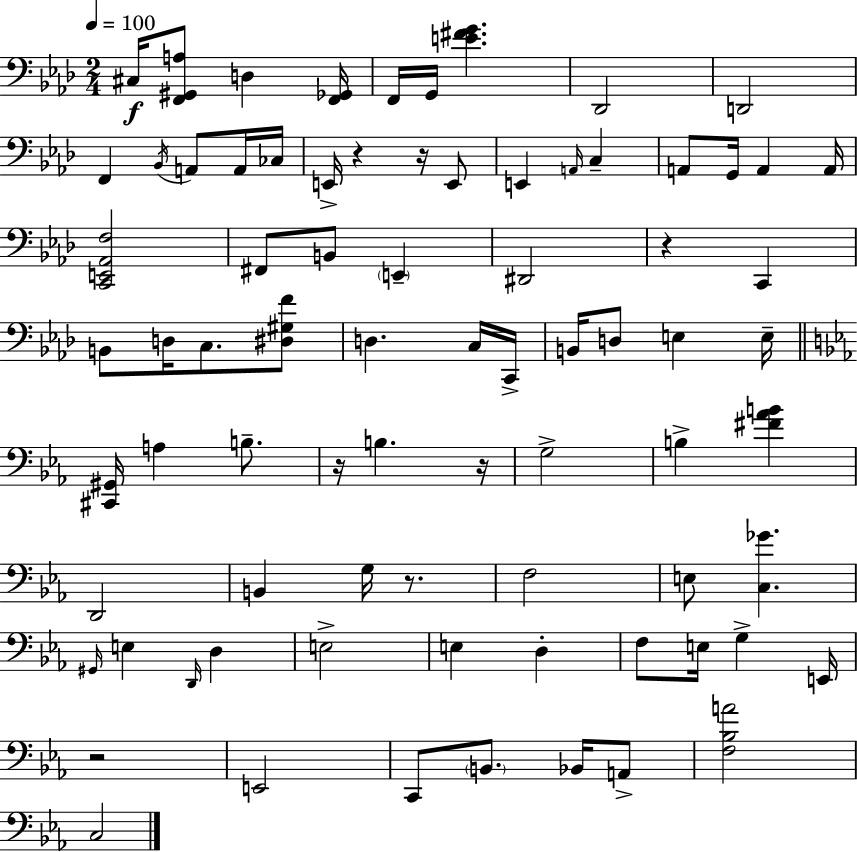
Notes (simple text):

C#3/s [F2,G#2,A3]/e D3/q [F2,Gb2]/s F2/s G2/s [E4,F#4,G4]/q. Db2/h D2/h F2/q {Bb2/s} A2/e A2/s Cb3/s E2/s R/q R/s E2/e E2/q {A2/s} C3/q A2/e G2/s A2/q A2/s [C2,E2,Ab2,F3]/h F#2/e B2/e E2/q D#2/h R/q C2/q B2/e D3/s C3/e. [D#3,G#3,F4]/e D3/q. C3/s C2/s B2/s D3/e E3/q E3/s [C#2,G#2]/s A3/q B3/e. R/s B3/q. R/s G3/h B3/q [F#4,Ab4,B4]/q D2/h B2/q G3/s R/e. F3/h E3/e [C3,Gb4]/q. {G#2/s} E3/q {D2/s} D3/q E3/h E3/q D3/q F3/e E3/s G3/q E2/s R/h E2/h C2/e B2/e. Bb2/s A2/e [F3,Bb3,A4]/h C3/h